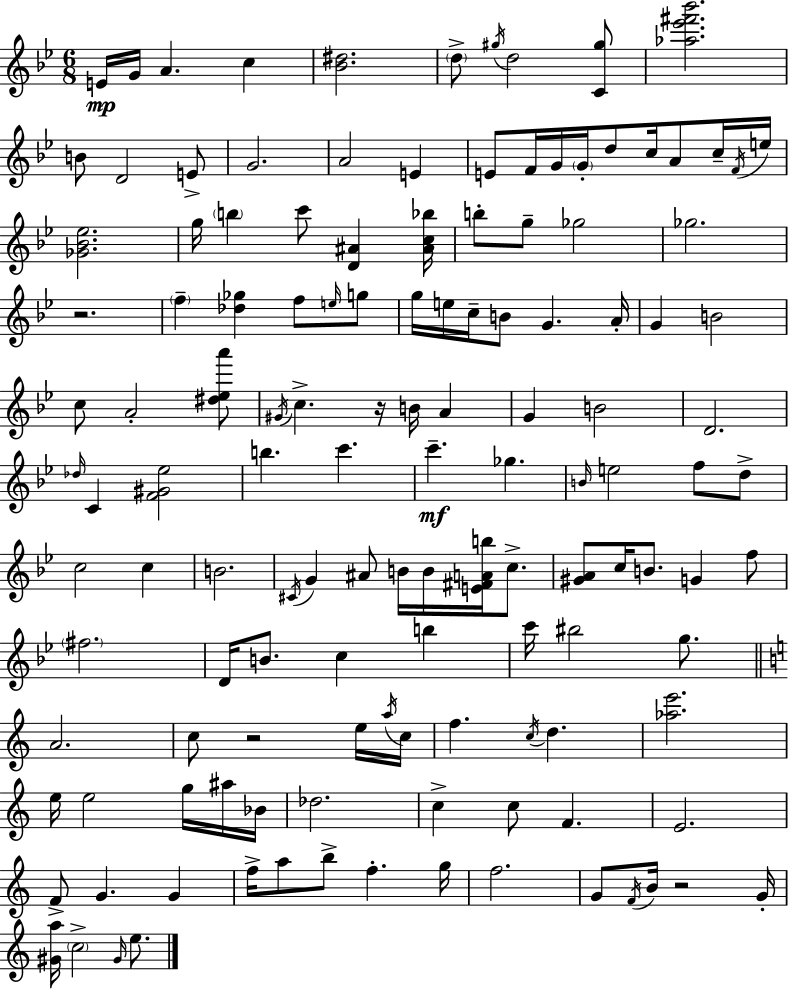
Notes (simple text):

E4/s G4/s A4/q. C5/q [Bb4,D#5]/h. D5/e {G#5/s} D5/h [C4,G#5]/e [Ab5,Eb6,F#6,Bb6]/h. B4/e D4/h E4/e G4/h. A4/h E4/q E4/e F4/s G4/s G4/s D5/e C5/s A4/e C5/s {F4/s} E5/s [Gb4,Bb4,Eb5]/h. G5/s B5/q C6/e [D4,A#4]/q [A#4,C5,Bb5]/s B5/e G5/e Gb5/h Gb5/h. R/h. F5/q [Db5,Gb5]/q F5/e {E5/s} G5/e G5/s E5/s C5/s B4/e G4/q. A4/s G4/q B4/h C5/e A4/h [D#5,Eb5,A6]/e {G#4/s} C5/q. R/s B4/s A4/q G4/q B4/h D4/h. {Db5/s} C4/q [F4,G#4,Eb5]/h B5/q. C6/q. C6/q. Gb5/q. {B4/s} E5/h F5/e D5/e C5/h C5/q B4/h. {C#4/s} G4/q A#4/e B4/s B4/s [E4,F#4,A4,B5]/s C5/e. [G#4,A4]/e C5/s B4/e. G4/q F5/e F#5/h. D4/s B4/e. C5/q B5/q C6/s B#5/h G5/e. A4/h. C5/e R/h E5/s {A5/s} C5/s F5/q. {C5/s} D5/q. [Ab5,E6]/h. E5/s E5/h G5/s A#5/s Bb4/s Db5/h. C5/q C5/e F4/q. E4/h. F4/e G4/q. G4/q F5/s A5/e B5/e F5/q. G5/s F5/h. G4/e {F4/s} B4/s R/h G4/s [G#4,A5]/s C5/h {G#4/s} E5/e.